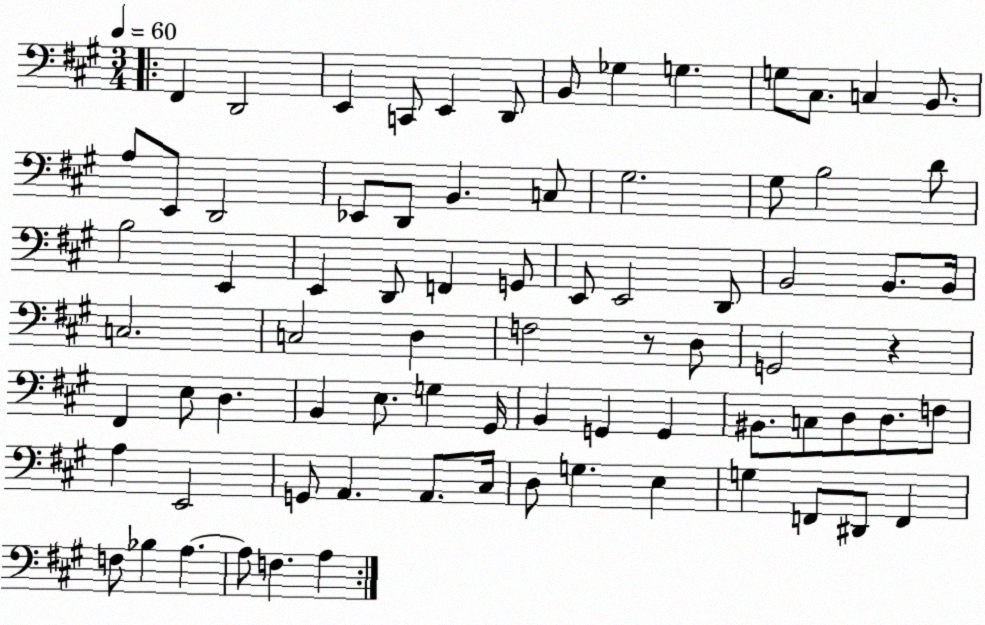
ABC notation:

X:1
T:
M:3/4
L:1/8
Q:1/4=60
K:A clef=bass
|: F,,2 D,,4 | E,,2 =C,, E,,2 D,, | B,, _G,2 =G,3 | =G, C,3/2 =C,2 B,,3/2 |
A, E,, D,,4 | _E,, D,, B,,3 =C, | G,6 | G, B,4 D |
B,4 E,,2 | E,,2 D,, =F,,2 =G,, | E,, E,,4 D,, | B,,4 B,,3/2 B,,/2 |
=C,6 | =C,4 D,2 | =F,4 z D, | =G,,4 z2 |
F,,2 E, D,3 | B,,2 E,3/2 =G,2 ^G,,/2 | B,,2 =G,,2 =G,,2 | ^B,,3/2 =C, D, D,3/2 =F, |
A,2 E,,4 | =G,, A,,3 A,,3/2 C,/2 | D, =G,3 E,2 | =G,2 =F,, ^D,, =F,,2 |
=F, _B,2 A,3- | A, =F,3 A,2 :|